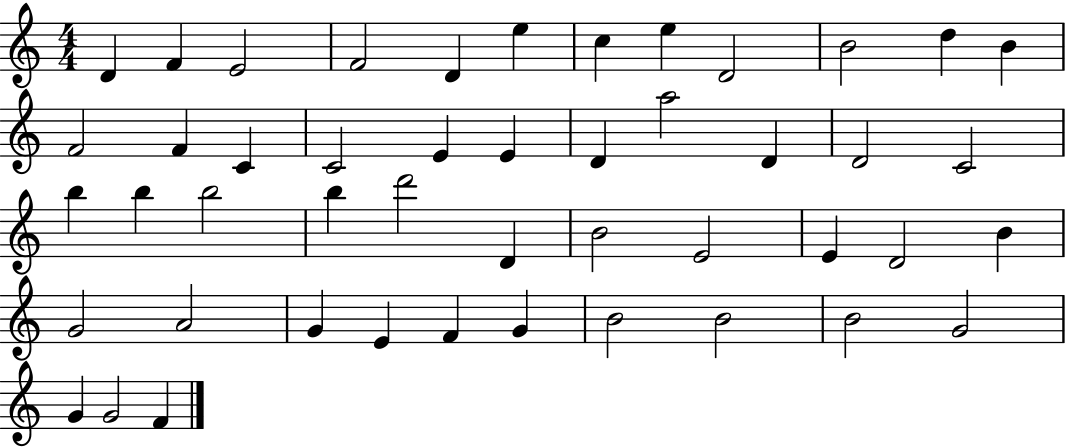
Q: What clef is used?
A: treble